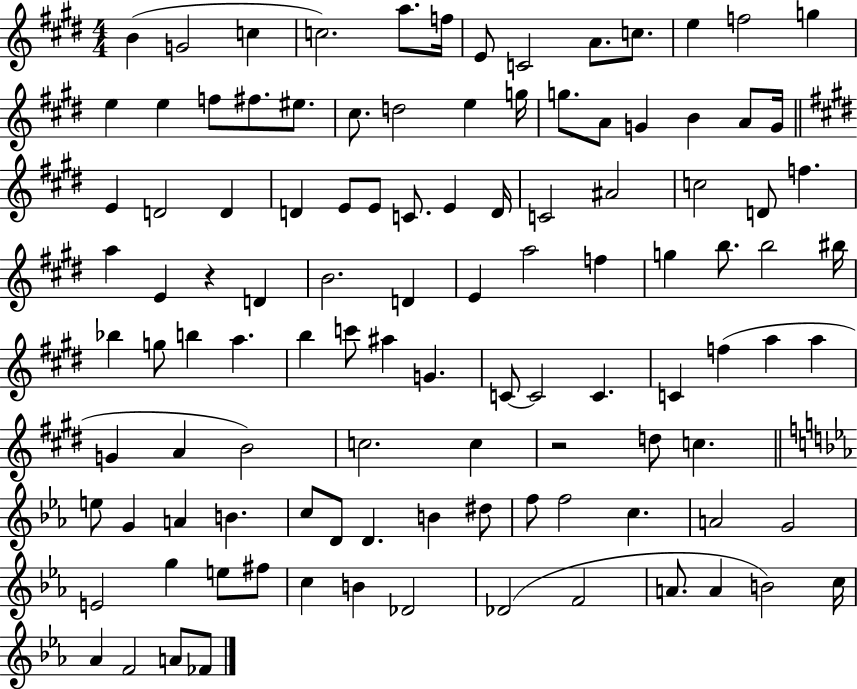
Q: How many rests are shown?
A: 2